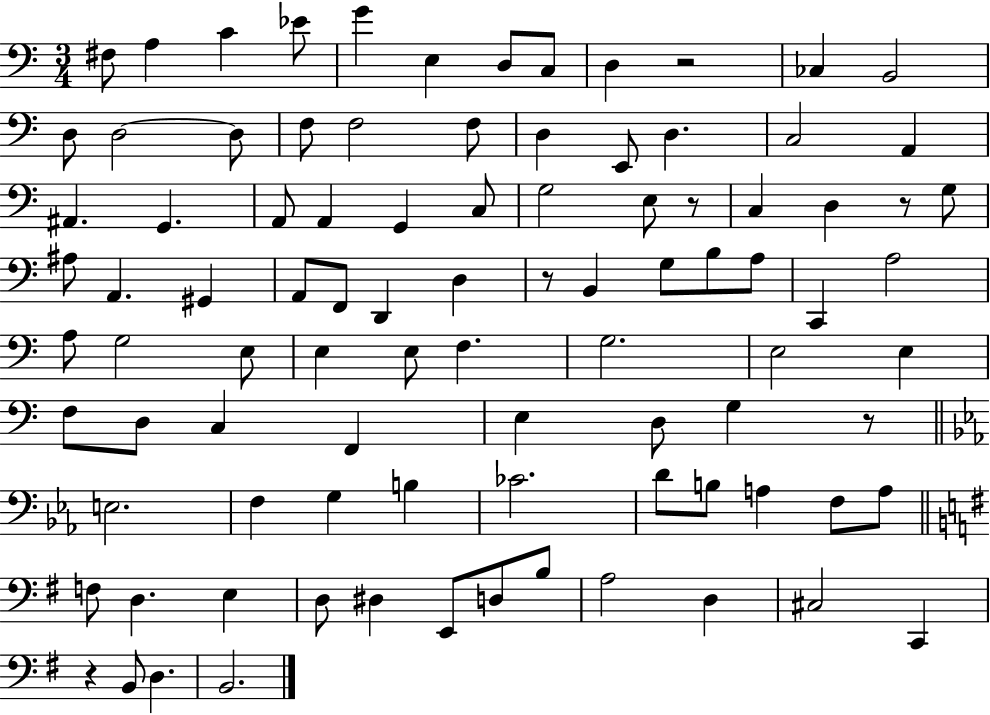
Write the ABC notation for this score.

X:1
T:
M:3/4
L:1/8
K:C clef=bass
^F, A,2 C2 _E | G2 E,2 D, C, | D,2 z4 | _C,2 B,,4 |
D, D,4- D, | F, F,4 F, | D,2 E,, D,3 | C,4 A,,2 |
^A,,3 G,,3 | A,, A,,2 G,,2 C, | G,4 E, z | C,2 D,2 z G, |
^A, =A,,3 ^G,,2 | A,, F,, D,,2 D,2 | z B,,2 G, B, A, | C,,2 A,4 |
A, G,4 E, | E,2 E, F,3 | G,6 | E,4 E,2 |
F, D, C,2 F,,2 | E,2 D, G,2 z ||
K:Eb clef=bass
=E,6 | F,2 G,2 =B,2 | _C6 | D =B, =A,2 F, =A, ||
K:Em clef=bass
=F, D,3 E,2 | D, ^D,2 E,, =D, B, | A,4 D,2 | ^C,4 =C,,2 |
z2 B,, D,3 | B,,6 |]